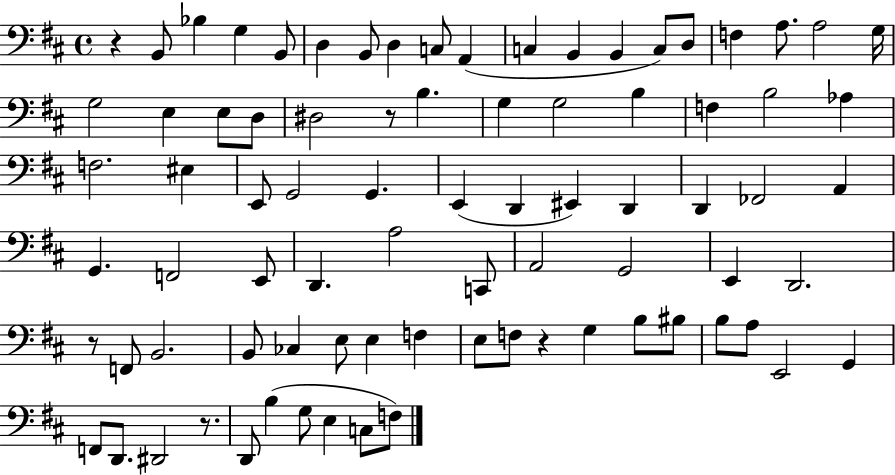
R/q B2/e Bb3/q G3/q B2/e D3/q B2/e D3/q C3/e A2/q C3/q B2/q B2/q C3/e D3/e F3/q A3/e. A3/h G3/s G3/h E3/q E3/e D3/e D#3/h R/e B3/q. G3/q G3/h B3/q F3/q B3/h Ab3/q F3/h. E#3/q E2/e G2/h G2/q. E2/q D2/q E#2/q D2/q D2/q Fb2/h A2/q G2/q. F2/h E2/e D2/q. A3/h C2/e A2/h G2/h E2/q D2/h. R/e F2/e B2/h. B2/e Cb3/q E3/e E3/q F3/q E3/e F3/e R/q G3/q B3/e B#3/e B3/e A3/e E2/h G2/q F2/e D2/e. D#2/h R/e. D2/e B3/q G3/e E3/q C3/e F3/e